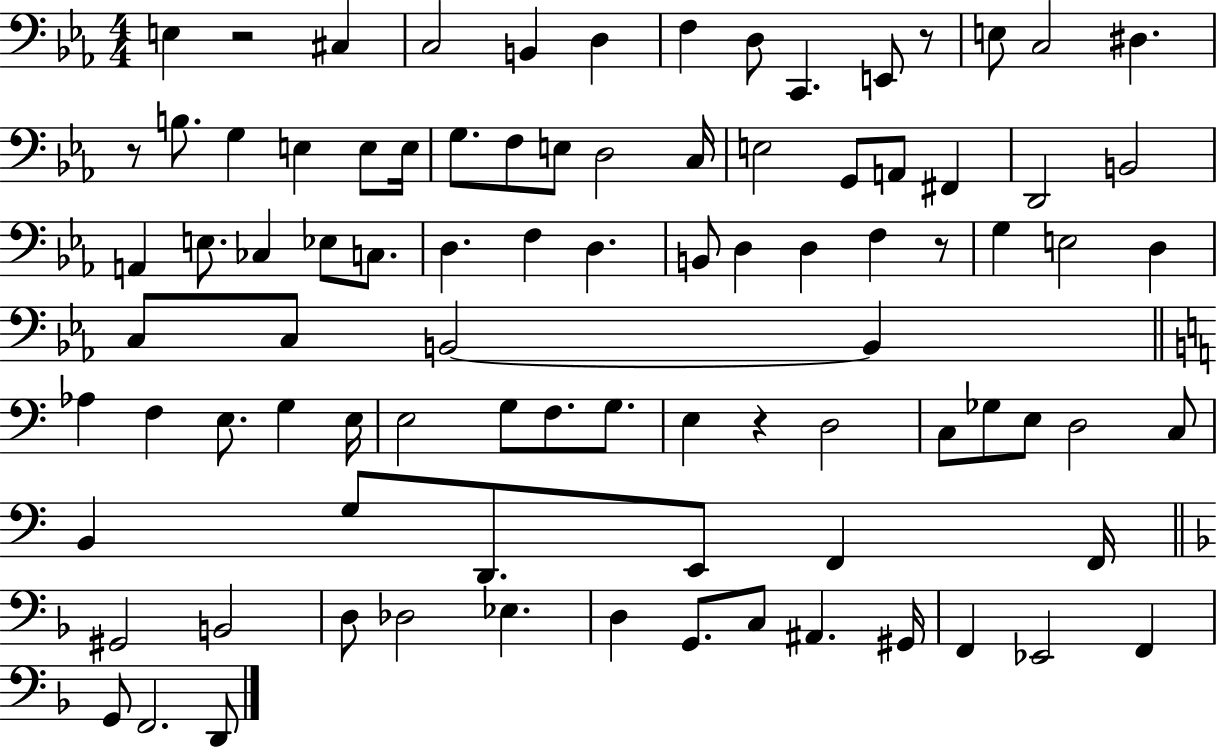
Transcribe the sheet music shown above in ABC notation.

X:1
T:
M:4/4
L:1/8
K:Eb clef=bass
=E,2 z4 ^C,2 | C,4 =B,,2 D,2 | F,2 D, C,,3 =E,, z | =E, C,4 ^D,3 |
z =B,3/2 G,2 =E,2 =E, =E,/2 | G,3/2 F, =E, D,4 C,/2 | =E,4 G,, =A,, ^F,,2 | D,,4 =B,,4 |
=A,,2 =E,3/2 _C,2 _E, =C,3/2 | D,3 F,2 D,3 | =B,, D,2 D,2 F,2 z | G,2 =E,4 D,2 |
C, C, =B,,4- =B,,2 ||
K:C clef=bass
_A,2 F,2 E,3/2 G,2 E,/2 | E,4 G, F,3/2 G,3/2 | E,2 z2 D,4 | C, _G, E, D,4 C, |
B,,2 G, D,,3/2 E,, F,,2 F,,/2 ||
K:F clef=bass
^G,,4 =B,,4 | D, _D,4 _E,3 | D,2 G,,3/2 C, ^A,,3 ^G,,/2 | F,,2 _E,,4 F,,2 |
G,, F,,6 D,, |]